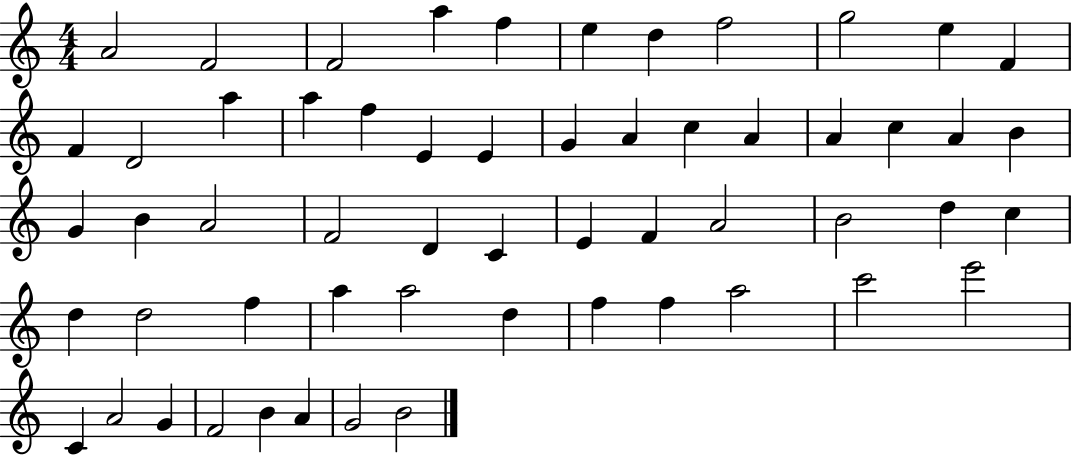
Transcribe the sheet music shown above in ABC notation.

X:1
T:
M:4/4
L:1/8
K:C
A4 F4 | F4 a2 f2 | e2 d2 f4 | g4 e2 F2 |
F2 D4 a2 | a2 f2 E2 E2 | G2 A2 c2 A2 | A2 c2 A2 B2 |
G2 B2 A4 | F4 D2 C2 | E2 F2 A4 | B4 d2 c2 |
d2 d4 f2 | a2 a4 d2 | f2 f2 a4 | c'4 e'4 |
C2 A4 G2 | F4 B2 A2 | G4 B4 |]